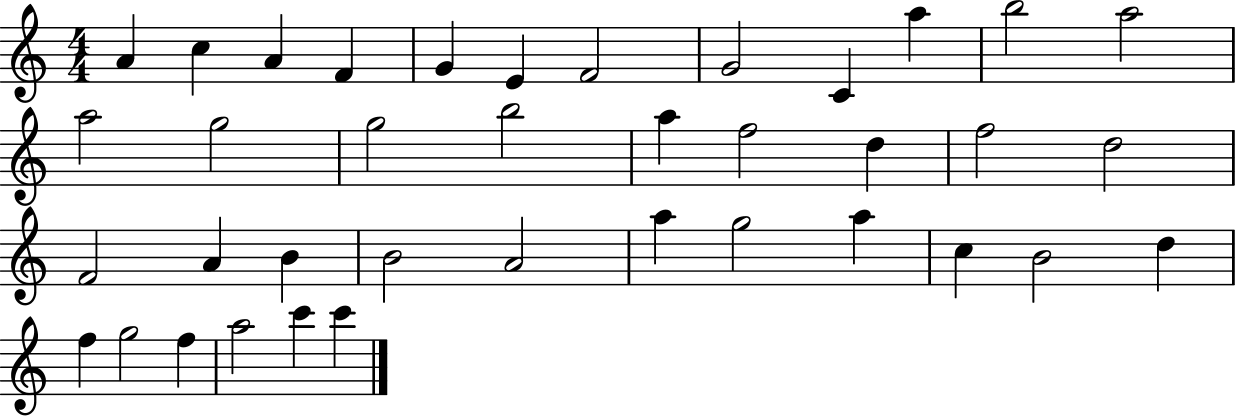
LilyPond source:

{
  \clef treble
  \numericTimeSignature
  \time 4/4
  \key c \major
  a'4 c''4 a'4 f'4 | g'4 e'4 f'2 | g'2 c'4 a''4 | b''2 a''2 | \break a''2 g''2 | g''2 b''2 | a''4 f''2 d''4 | f''2 d''2 | \break f'2 a'4 b'4 | b'2 a'2 | a''4 g''2 a''4 | c''4 b'2 d''4 | \break f''4 g''2 f''4 | a''2 c'''4 c'''4 | \bar "|."
}